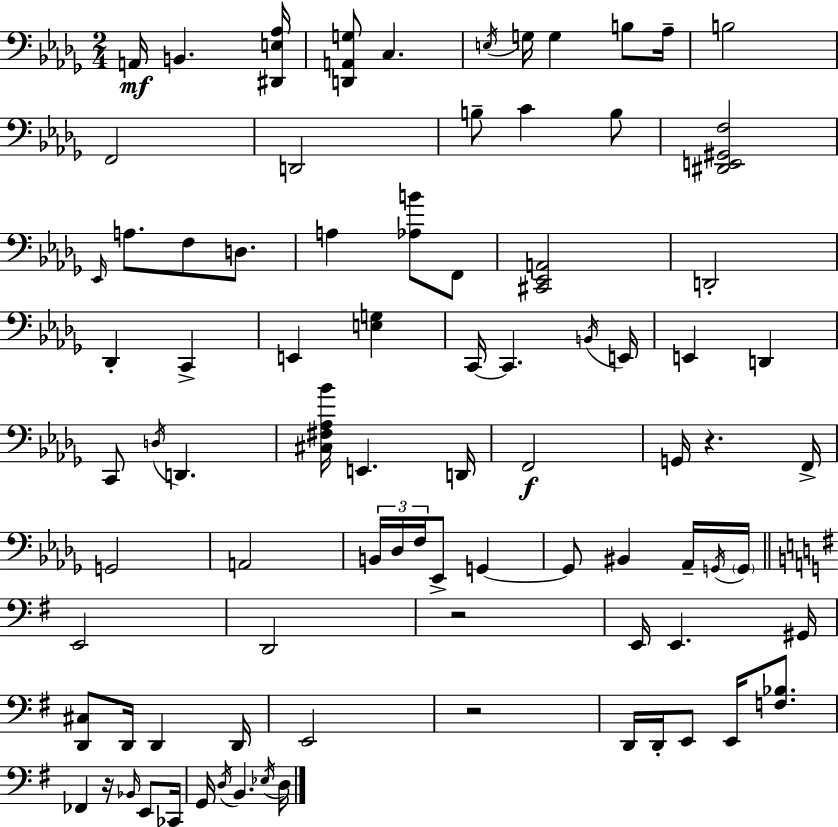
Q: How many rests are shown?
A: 4